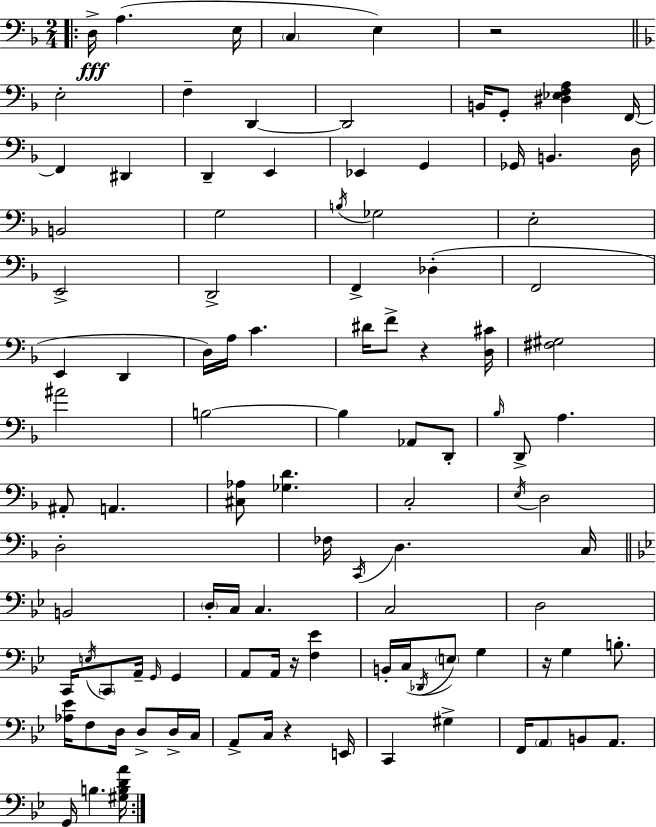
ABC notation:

X:1
T:
M:2/4
L:1/8
K:F clef=bass
|: !fff!!accent!D,/2 (A,3 E,/2 | C,2 E,2) | z4 ||
K:F clef=bass
.E,4 | !tenuto!F,2 D,,2- | D,,4 | =B,,/2 .G,, [^D,_E,F,A,]2 F,,/2- |
F,,2 ^D,,2 | !tenuto!D,,2 E,,2 | _E,,2 G,,2 | _G,,/2 =B,,3 D,/2 |
=B,,4 | G,4 | {/=B,/2} _G,4 | .E,4 |
!accent!E,,4 | !accent!D,,4 | !accent!F,,2 (._D,2 | F,,4 |
E,,2 D,,2 | D,/2) A,/2 C3 | ^D/2 !accent!F z2 [=D,^C]/2 | [^F,^G,]4 |
^A4 | =B,4- | =B,2 _A,, .D,, | {B,/2} !accent!D,, A,3 |
.^A,, =A,,3 | [^C,_A,] [_G,D]3 | .C,4 | {/E,/2} D,4 |
.D,4 | _F,/2 {/C,,/2} D,3 C,/2 ||
K:Gm clef=bass
=B,,4 | .D,/2 C,/2 C,3 | C,4 | D,4 |
C,,/2 {/=E,/2} C,, !tenuto!A,,/2 {G,,/2} G,,2 | A,, A,,/2 z/2 [F,E]2 | .=B,,/2 (C,/2 {/_D,,/2} =E,) G,2 | z/2 G,2 .=B,3/2 |
[_A,E]/2 F, D,/2 !accent!D, !accent!D,/2 C,/2 | !accent!A,, C,/2 z2 =E,,/2 | C,,2 !accent!^G,2 | F,,/2 A,, =B,, A,,3/2 |
G,,/2 =B,3 [^G,=B,DA]/2 :|